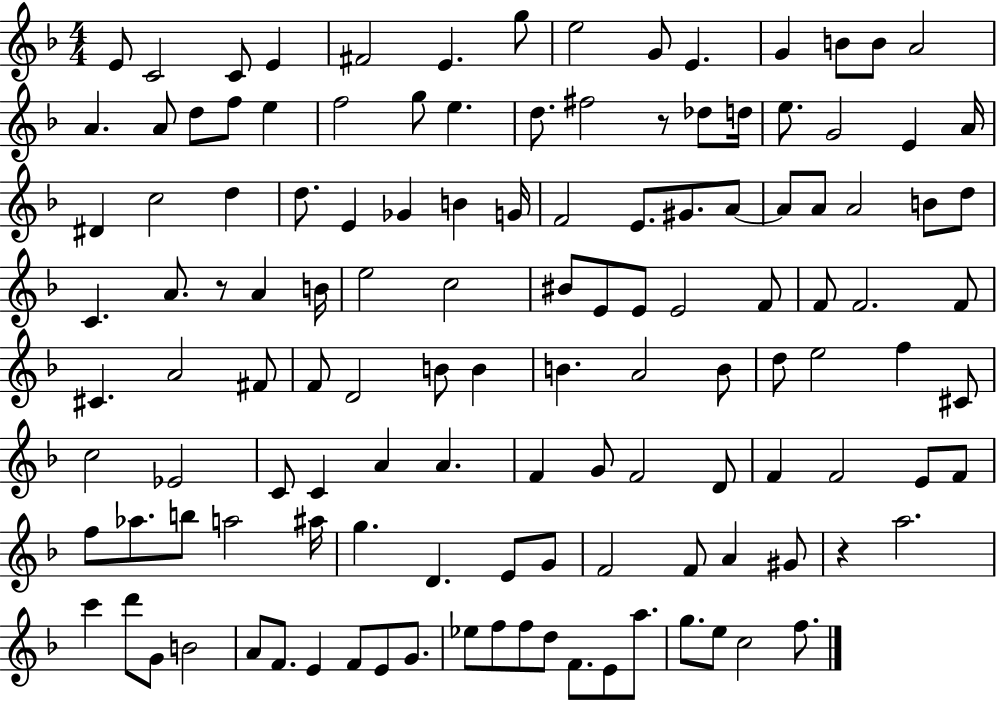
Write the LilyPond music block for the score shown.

{
  \clef treble
  \numericTimeSignature
  \time 4/4
  \key f \major
  e'8 c'2 c'8 e'4 | fis'2 e'4. g''8 | e''2 g'8 e'4. | g'4 b'8 b'8 a'2 | \break a'4. a'8 d''8 f''8 e''4 | f''2 g''8 e''4. | d''8. fis''2 r8 des''8 d''16 | e''8. g'2 e'4 a'16 | \break dis'4 c''2 d''4 | d''8. e'4 ges'4 b'4 g'16 | f'2 e'8. gis'8. a'8~ | a'8 a'8 a'2 b'8 d''8 | \break c'4. a'8. r8 a'4 b'16 | e''2 c''2 | bis'8 e'8 e'8 e'2 f'8 | f'8 f'2. f'8 | \break cis'4. a'2 fis'8 | f'8 d'2 b'8 b'4 | b'4. a'2 b'8 | d''8 e''2 f''4 cis'8 | \break c''2 ees'2 | c'8 c'4 a'4 a'4. | f'4 g'8 f'2 d'8 | f'4 f'2 e'8 f'8 | \break f''8 aes''8. b''8 a''2 ais''16 | g''4. d'4. e'8 g'8 | f'2 f'8 a'4 gis'8 | r4 a''2. | \break c'''4 d'''8 g'8 b'2 | a'8 f'8. e'4 f'8 e'8 g'8. | ees''8 f''8 f''8 d''8 f'8. e'8 a''8. | g''8. e''8 c''2 f''8. | \break \bar "|."
}